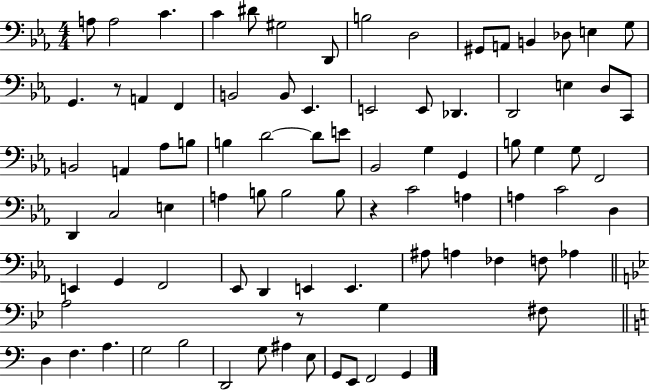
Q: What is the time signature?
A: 4/4